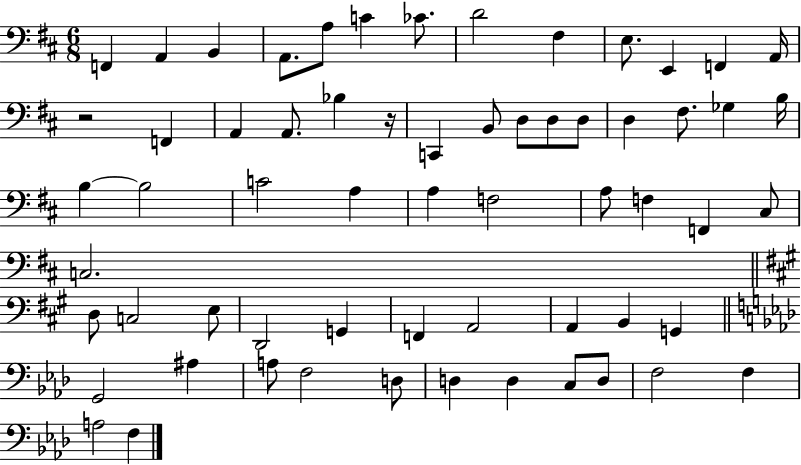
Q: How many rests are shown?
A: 2